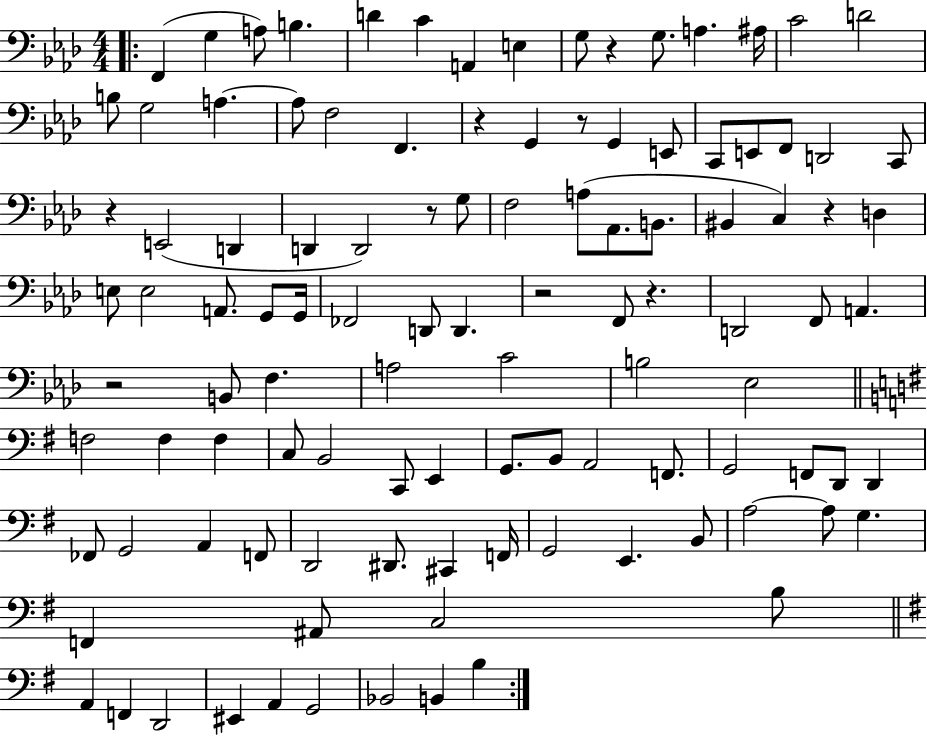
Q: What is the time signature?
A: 4/4